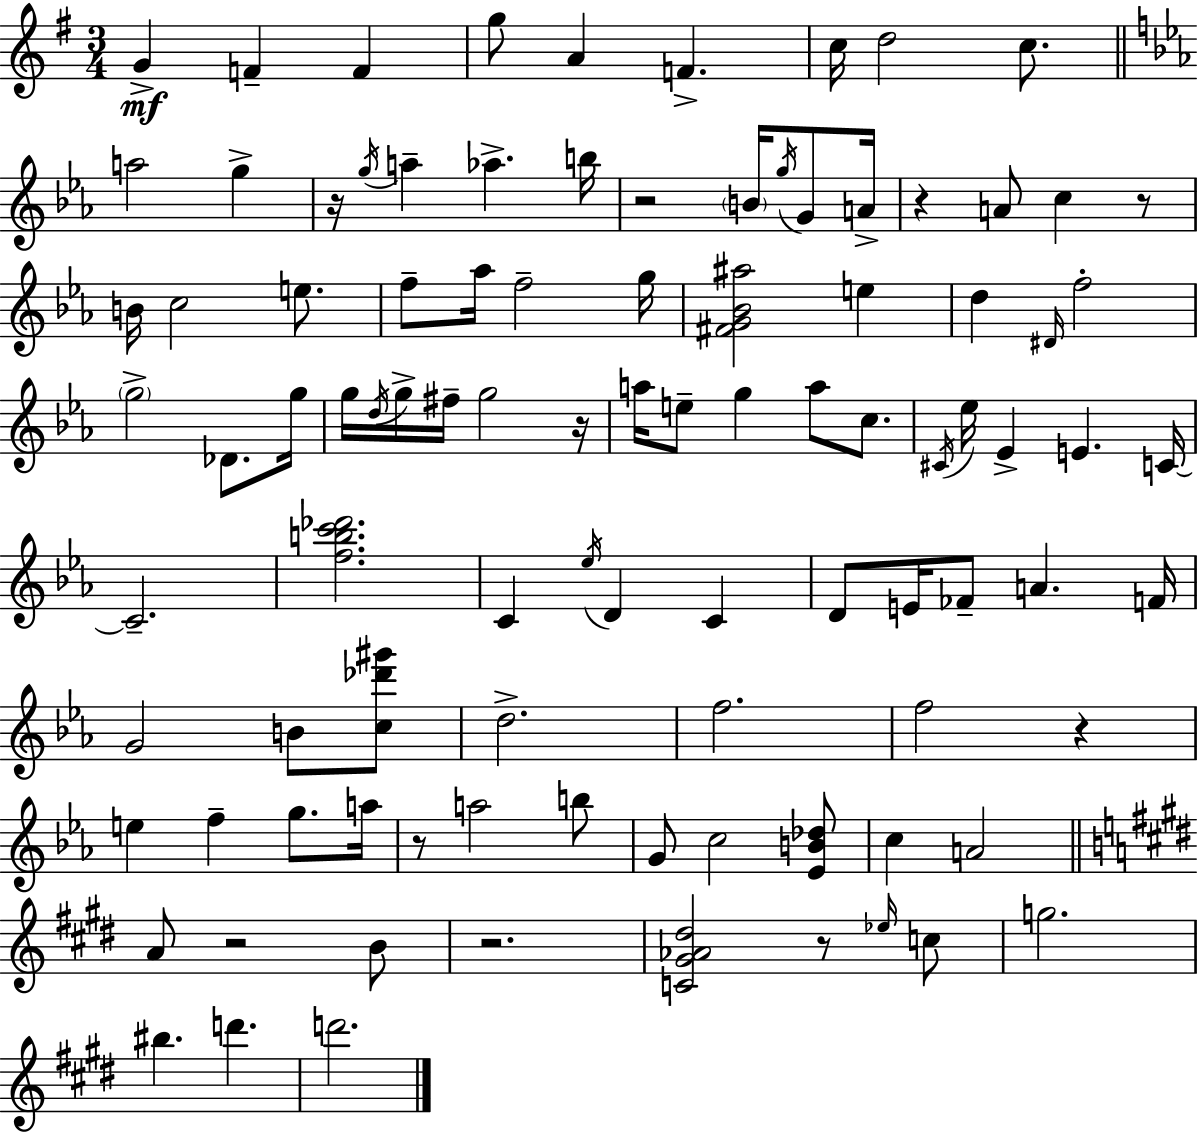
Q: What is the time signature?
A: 3/4